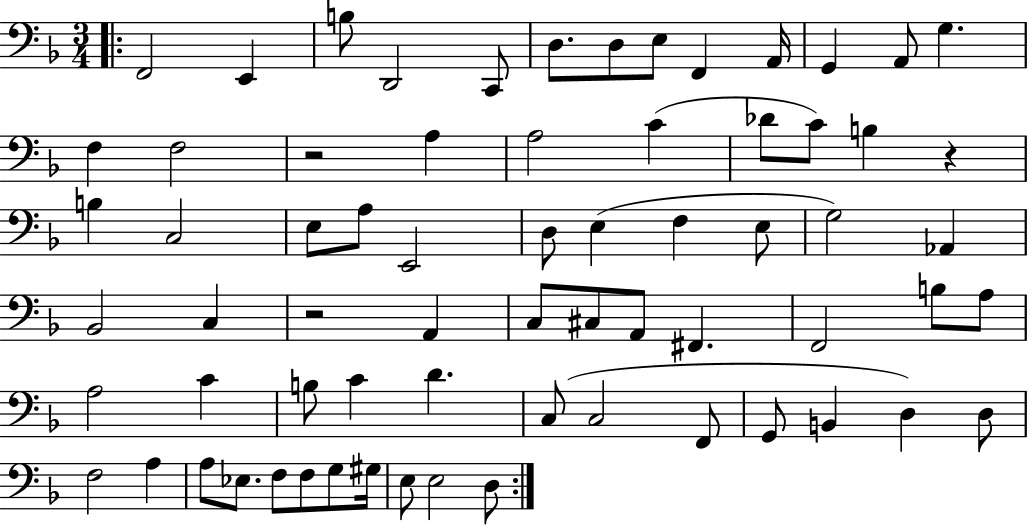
F2/h E2/q B3/e D2/h C2/e D3/e. D3/e E3/e F2/q A2/s G2/q A2/e G3/q. F3/q F3/h R/h A3/q A3/h C4/q Db4/e C4/e B3/q R/q B3/q C3/h E3/e A3/e E2/h D3/e E3/q F3/q E3/e G3/h Ab2/q Bb2/h C3/q R/h A2/q C3/e C#3/e A2/e F#2/q. F2/h B3/e A3/e A3/h C4/q B3/e C4/q D4/q. C3/e C3/h F2/e G2/e B2/q D3/q D3/e F3/h A3/q A3/e Eb3/e. F3/e F3/e G3/e G#3/s E3/e E3/h D3/e